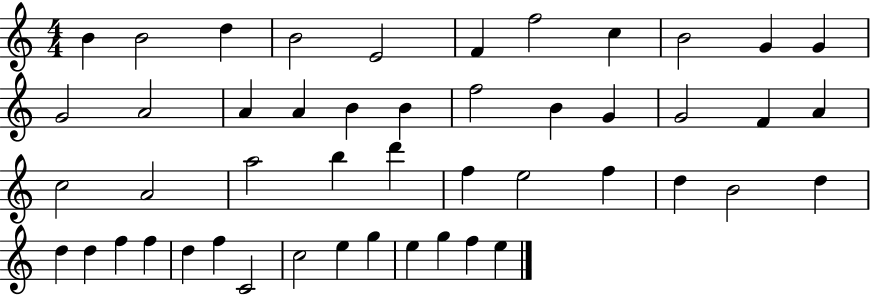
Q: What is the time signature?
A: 4/4